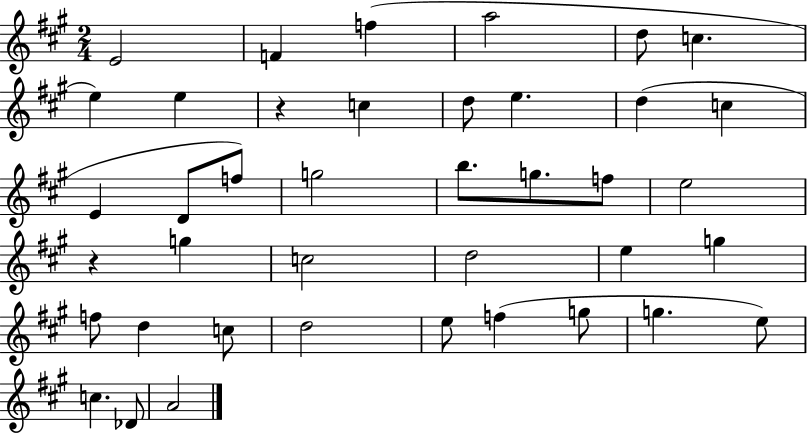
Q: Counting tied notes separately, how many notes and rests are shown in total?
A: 40